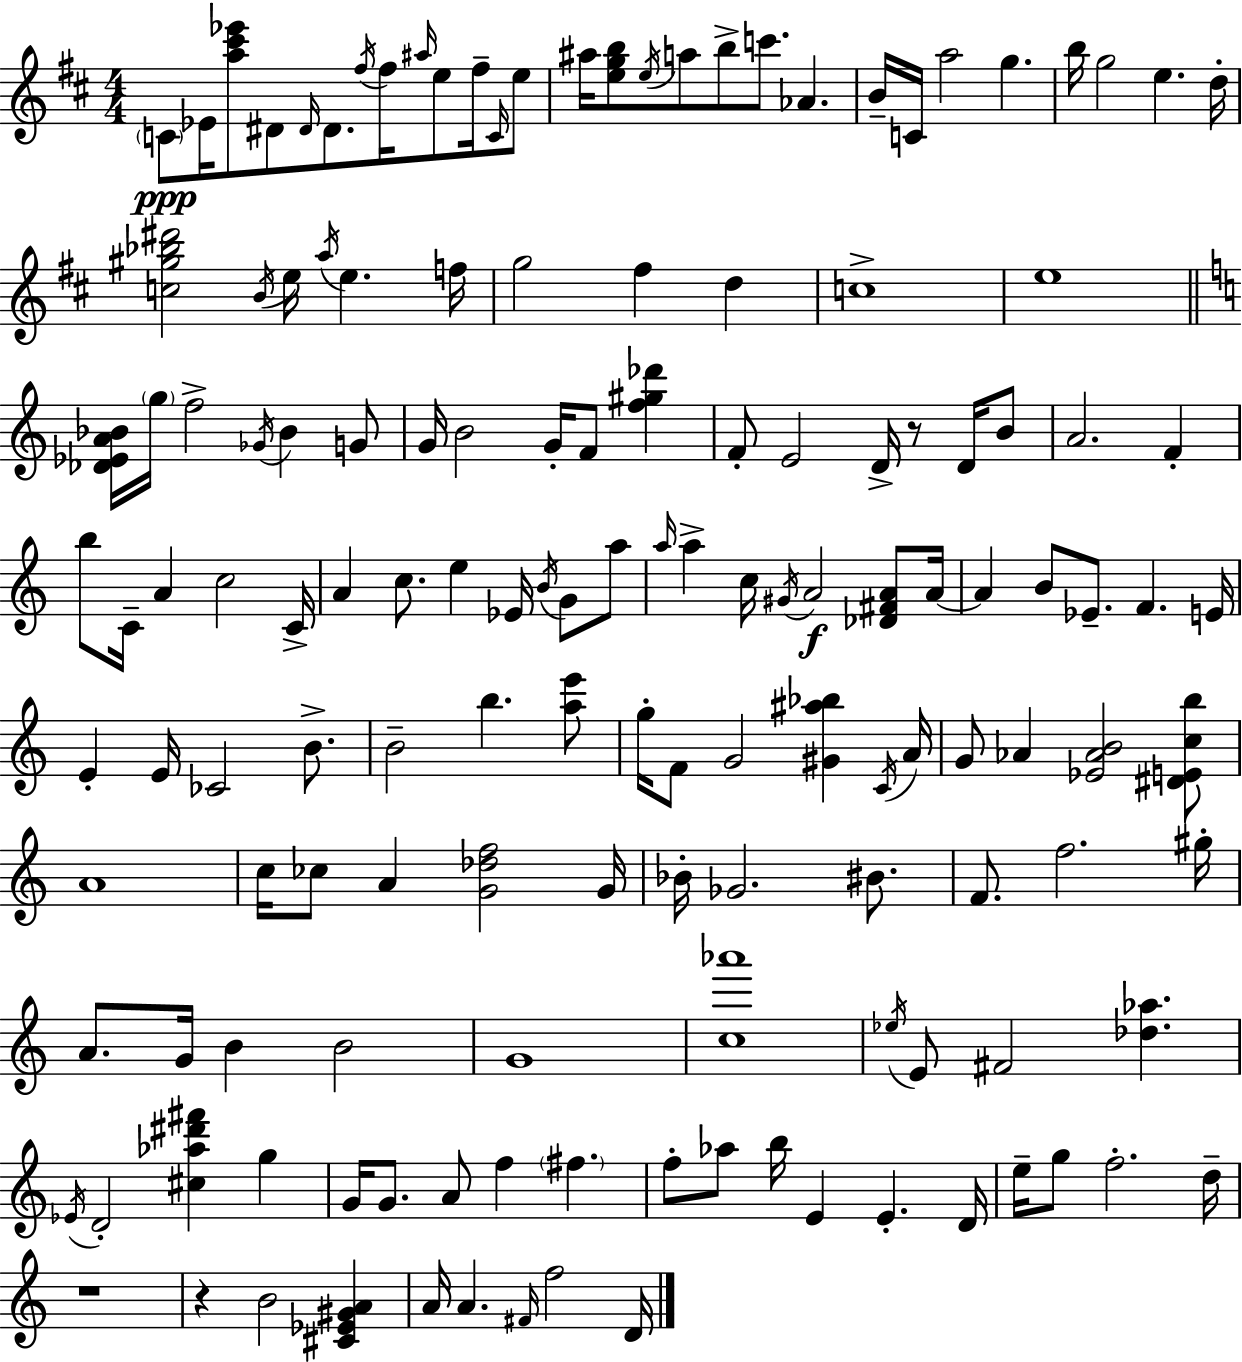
C4/e Eb4/s [A5,C#6,Eb6]/e D#4/e {D#4/s} D#4/e. {F#5/s} F#5/s {A#5/s} E5/e F#5/s {C4/s} E5/e A#5/s [E5,G5,B5]/e {E5/s} A5/e B5/e C6/e. Ab4/q. B4/s C4/s A5/h G5/q. B5/s G5/h E5/q. D5/s [C5,G#5,Bb5,D#6]/h {B4/s} E5/s {A5/s} E5/q. F5/s G5/h F#5/q D5/q C5/w E5/w [Db4,Eb4,A4,Bb4]/s G5/s F5/h {Gb4/s} Bb4/q G4/e G4/s B4/h G4/s F4/e [F5,G#5,Db6]/q F4/e E4/h D4/s R/e D4/s B4/e A4/h. F4/q B5/e C4/s A4/q C5/h C4/s A4/q C5/e. E5/q Eb4/s {B4/s} G4/e A5/e {A5/s} A5/q C5/s {G#4/s} A4/h [Db4,F#4,A4]/e A4/s A4/q B4/e Eb4/e. F4/q. E4/s E4/q E4/s Cb4/h B4/e. B4/h B5/q. [A5,E6]/e G5/s F4/e G4/h [G#4,A#5,Bb5]/q {C4/s} A4/s G4/e Ab4/q [Eb4,Ab4,B4]/h [D#4,E4,C5,B5]/e A4/w C5/s Cb5/e A4/q [G4,Db5,F5]/h G4/s Bb4/s Gb4/h. B#4/e. F4/e. F5/h. G#5/s A4/e. G4/s B4/q B4/h G4/w [C5,Ab6]/w {Eb5/s} E4/e F#4/h [Db5,Ab5]/q. {Eb4/s} D4/h [C#5,Ab5,D#6,F#6]/q G5/q G4/s G4/e. A4/e F5/q F#5/q. F5/e Ab5/e B5/s E4/q E4/q. D4/s E5/s G5/e F5/h. D5/s R/w R/q B4/h [C#4,Eb4,G#4,A4]/q A4/s A4/q. {F#4/s} F5/h D4/s